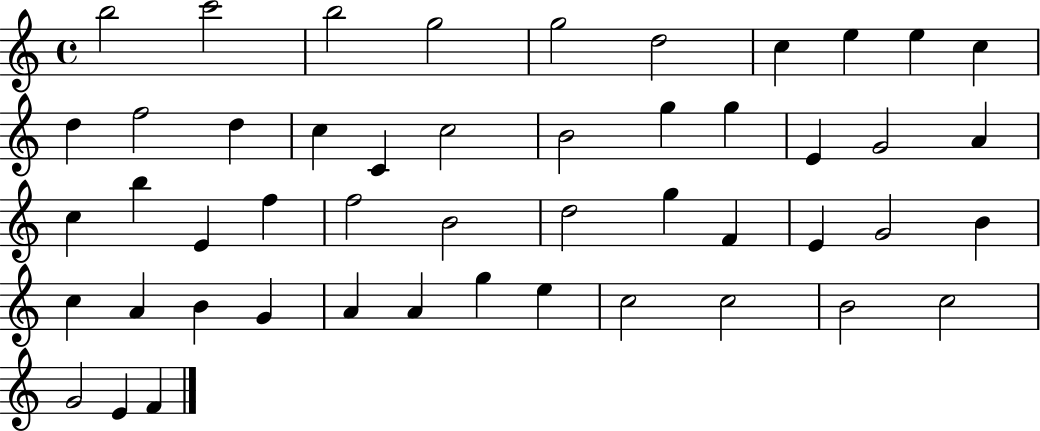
{
  \clef treble
  \time 4/4
  \defaultTimeSignature
  \key c \major
  b''2 c'''2 | b''2 g''2 | g''2 d''2 | c''4 e''4 e''4 c''4 | \break d''4 f''2 d''4 | c''4 c'4 c''2 | b'2 g''4 g''4 | e'4 g'2 a'4 | \break c''4 b''4 e'4 f''4 | f''2 b'2 | d''2 g''4 f'4 | e'4 g'2 b'4 | \break c''4 a'4 b'4 g'4 | a'4 a'4 g''4 e''4 | c''2 c''2 | b'2 c''2 | \break g'2 e'4 f'4 | \bar "|."
}